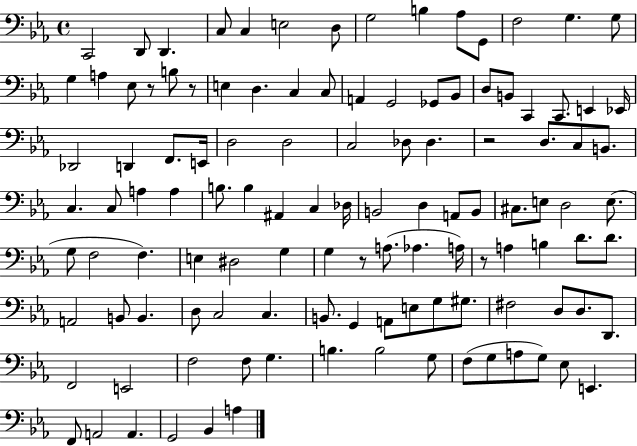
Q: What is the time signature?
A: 4/4